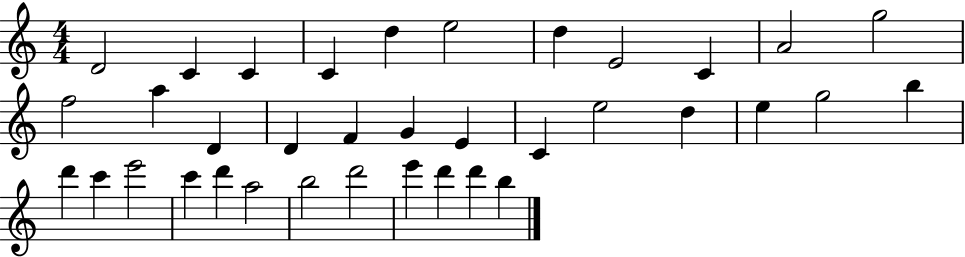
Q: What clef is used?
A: treble